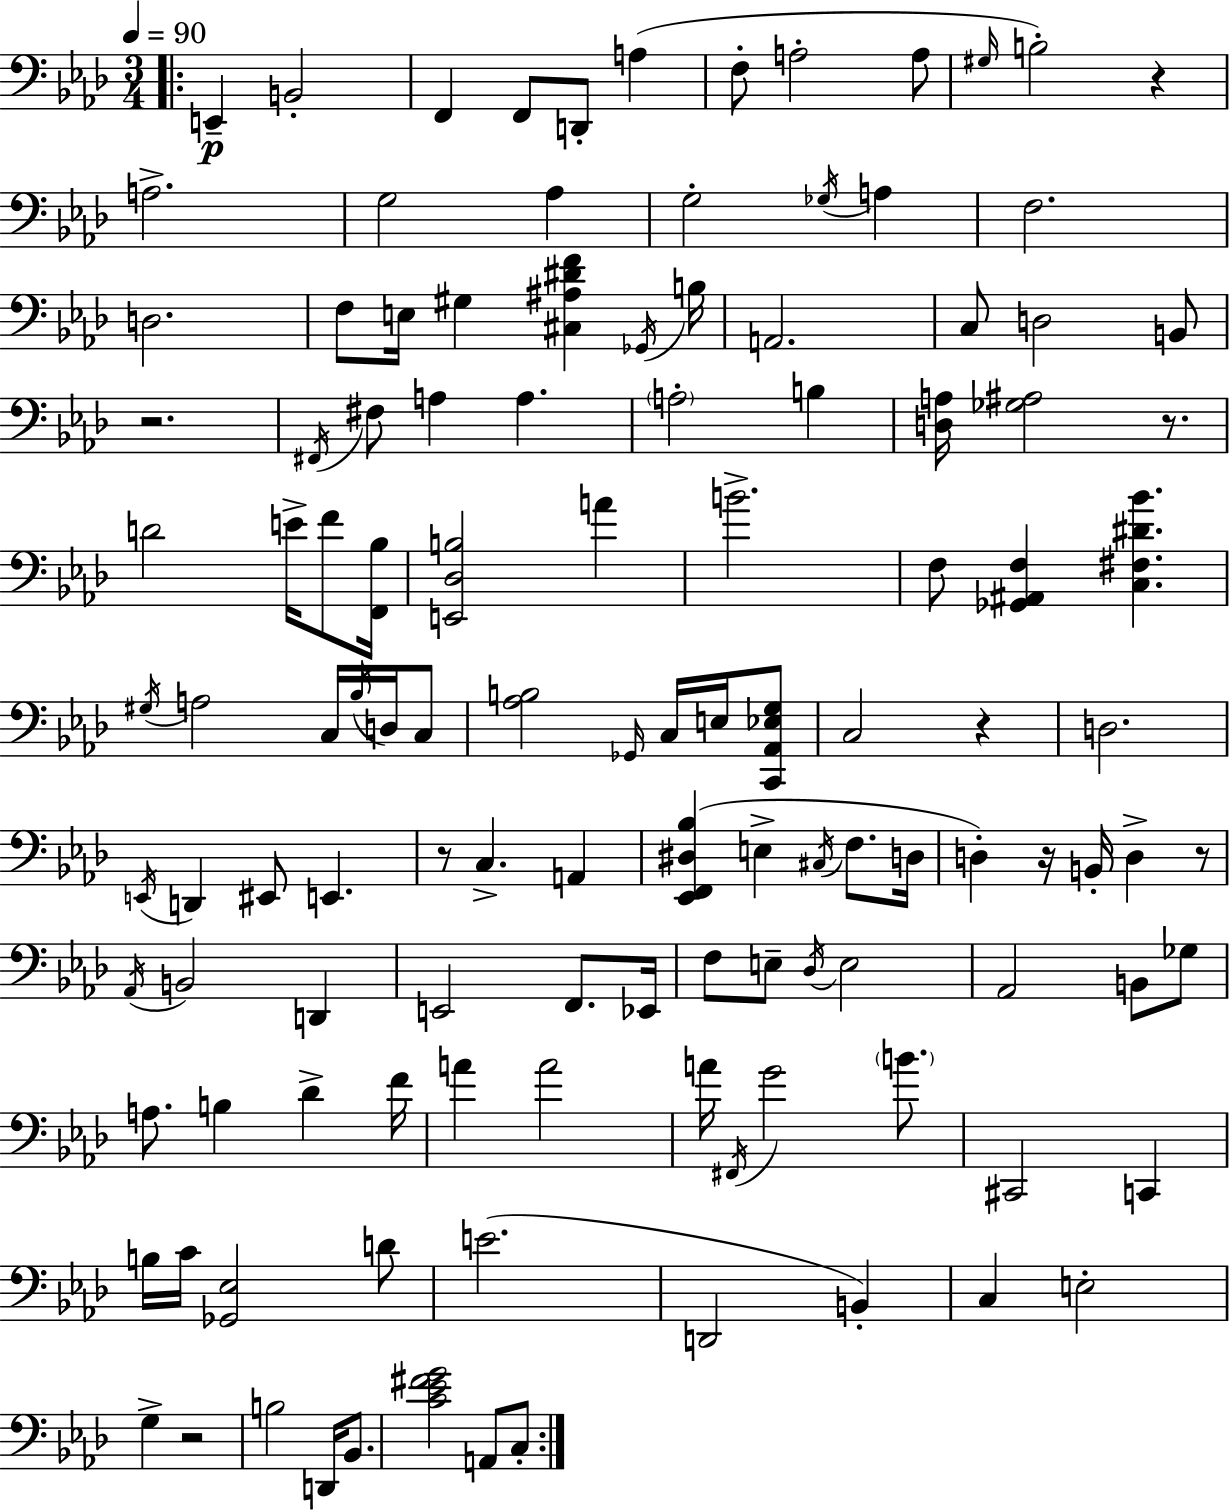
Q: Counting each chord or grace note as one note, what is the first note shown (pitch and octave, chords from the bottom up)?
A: E2